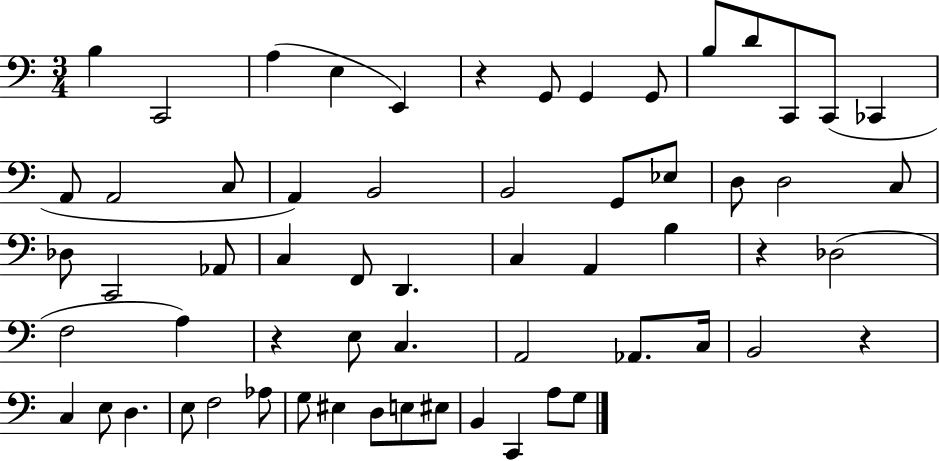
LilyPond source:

{
  \clef bass
  \numericTimeSignature
  \time 3/4
  \key c \major
  b4 c,2 | a4( e4 e,4) | r4 g,8 g,4 g,8 | b8 d'8 c,8 c,8( ces,4 | \break a,8 a,2 c8 | a,4) b,2 | b,2 g,8 ees8 | d8 d2 c8 | \break des8 c,2 aes,8 | c4 f,8 d,4. | c4 a,4 b4 | r4 des2( | \break f2 a4) | r4 e8 c4. | a,2 aes,8. c16 | b,2 r4 | \break c4 e8 d4. | e8 f2 aes8 | g8 eis4 d8 e8 eis8 | b,4 c,4 a8 g8 | \break \bar "|."
}